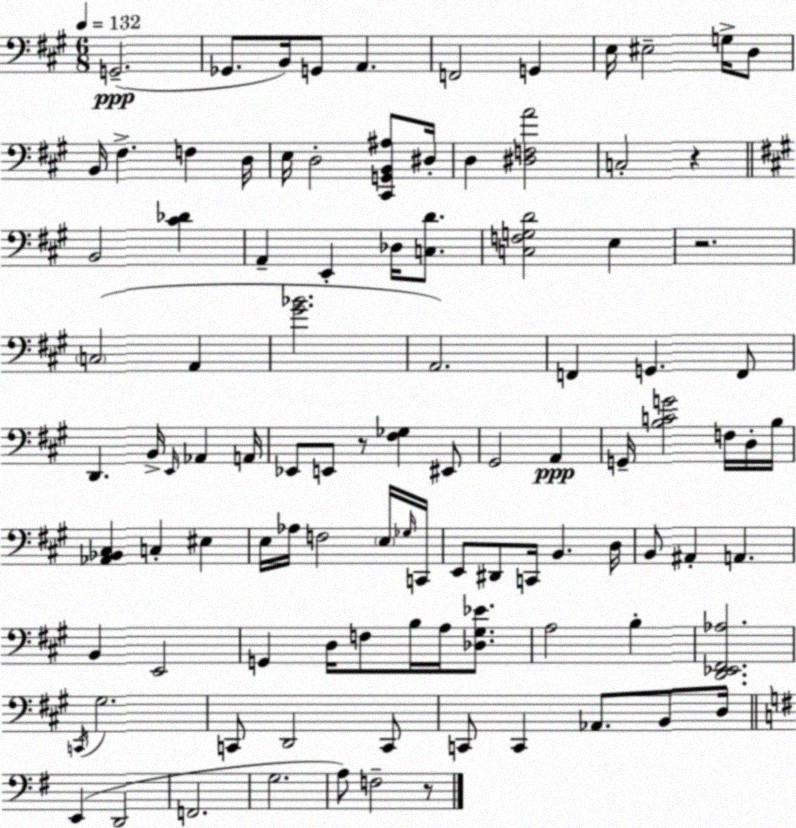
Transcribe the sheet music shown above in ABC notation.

X:1
T:
M:6/8
L:1/8
Q:1/4=132
K:A clef=bass
(!ppp!!tenuto!=G,,6 | _G,,3/2 B,,/2) =G,, A,,3 | =F,,4 =G,,2 | E,/2 !tenuto!^E,4 !accent!=G,/2 D, |
B,,/2 !accent!F,3 =F,2 D,/2 | E,/2 .D,4 [C,,=G,,B,,^A,] .^D,/2 | D,2 [^D,=F,A]4 | .=C,4 z2 ||
K:A clef=bass
B,,4 [C_D]2 | !tenuto!A,,2 .E,,2 _D,/2 [=C,=D]3/2 | [=C,=F,=G,D]4 E,2 | z6 |
(=C,4 A,,2 | [G_B]6 | A,,6) | =F,,2 =G,,3 =F,, |
D,,3 !accent!B,,/2 {E,,/2} _A,,2 =A,,/2 | _E,, =E,, z [F,_G,]2 ^E,, | G,,4 !ppp!A,,2 | !tenuto!=G,,/2 [B,=C=G]4 =F,/2 .D,/2 B,/2 |
[_A,,_B,,C,]2 .=C,2 ^E,2 | E,/2 _A,/2 =F,4 E,/2 {_G,/2} =C,,/2 | E,, ^D,, =C,,/2 B,,3 =D,/2 | B,, .^A,,2 =A,,3 |
B,,2 E,,4 | =G,,2 D,/2 =F, B,/2 A,/2 [_D,^G,_E]3/2 | A,4 .B,2 | [D,,_E,,F,,_A,]6 |
{/=C,,/2} G,6 | =C,, D,,4 =C,, | =C,, =C,,2 _A,,3/2 B,, D,/2 ||
K:G clef=bass
(E,,2 D,,4 | =F,,6 | G,6 | A,) !tenuto!=F,4 z |]